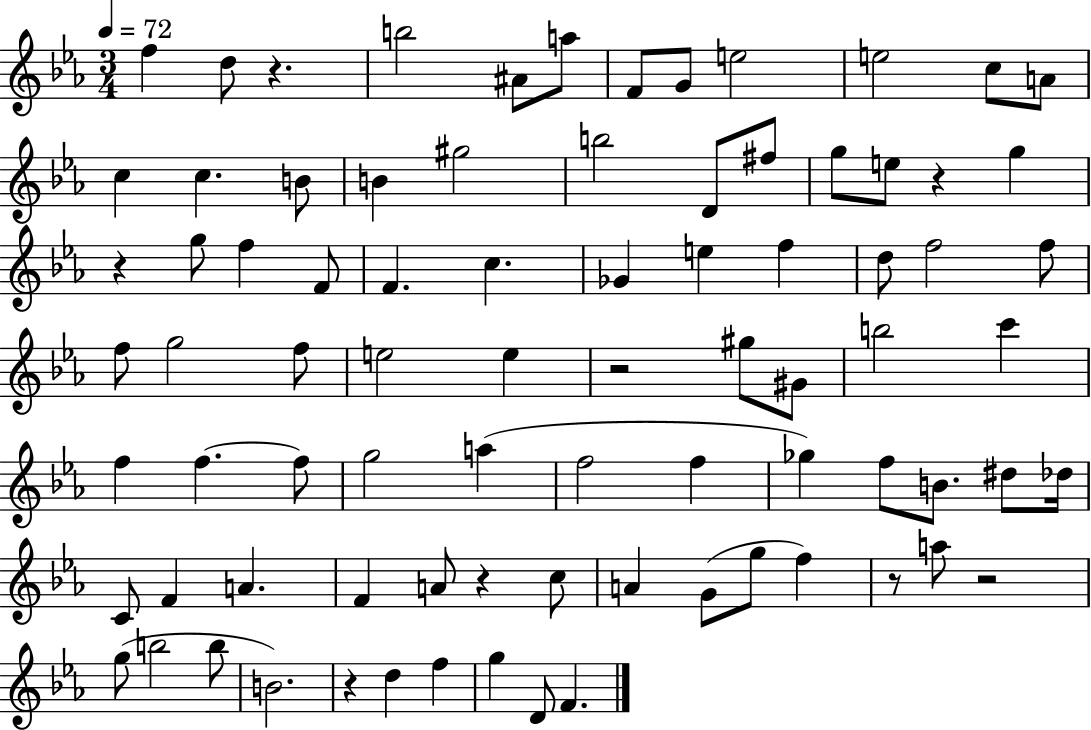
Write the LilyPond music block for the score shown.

{
  \clef treble
  \numericTimeSignature
  \time 3/4
  \key ees \major
  \tempo 4 = 72
  f''4 d''8 r4. | b''2 ais'8 a''8 | f'8 g'8 e''2 | e''2 c''8 a'8 | \break c''4 c''4. b'8 | b'4 gis''2 | b''2 d'8 fis''8 | g''8 e''8 r4 g''4 | \break r4 g''8 f''4 f'8 | f'4. c''4. | ges'4 e''4 f''4 | d''8 f''2 f''8 | \break f''8 g''2 f''8 | e''2 e''4 | r2 gis''8 gis'8 | b''2 c'''4 | \break f''4 f''4.~ f''8 | g''2 a''4( | f''2 f''4 | ges''4) f''8 b'8. dis''8 des''16 | \break c'8 f'4 a'4. | f'4 a'8 r4 c''8 | a'4 g'8( g''8 f''4) | r8 a''8 r2 | \break g''8( b''2 b''8 | b'2.) | r4 d''4 f''4 | g''4 d'8 f'4. | \break \bar "|."
}